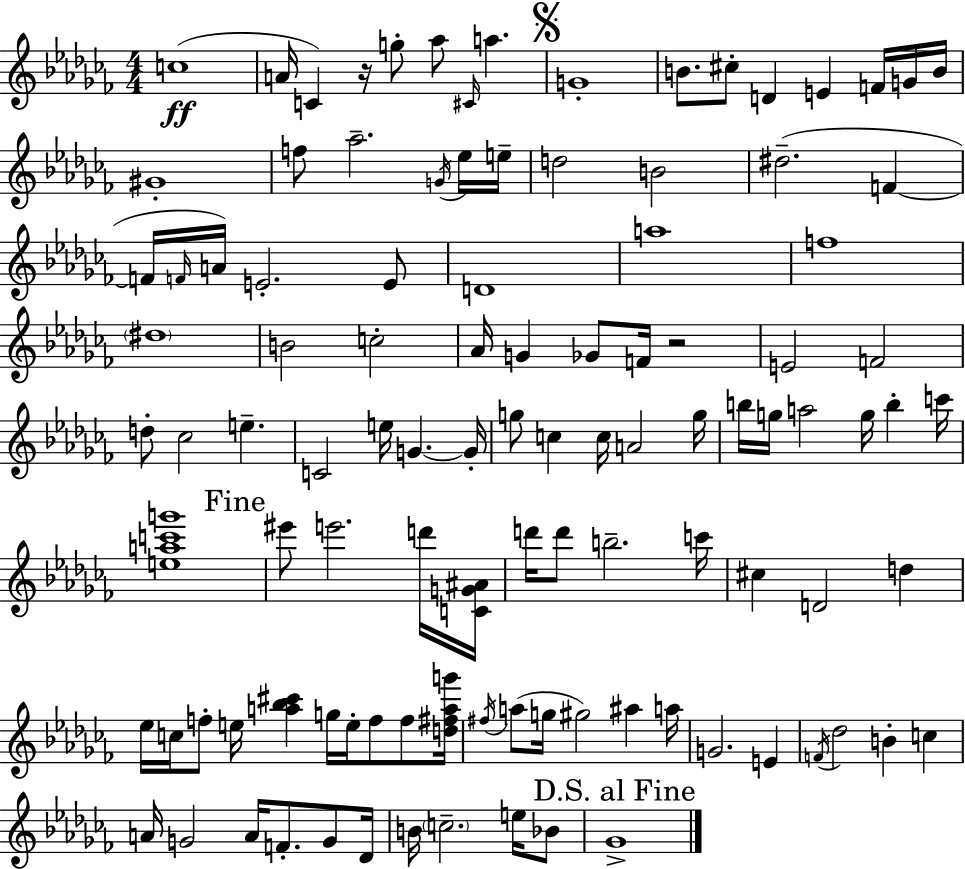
{
  \clef treble
  \numericTimeSignature
  \time 4/4
  \key aes \minor
  c''1(\ff | a'16 c'4) r16 g''8-. aes''8 \grace { cis'16 } a''4. | \mark \markup { \musicglyph "scripts.segno" } g'1-. | b'8. cis''8-. d'4 e'4 f'16 g'16 b'16 | \break gis'1-. | f''8 aes''2.-- \acciaccatura { g'16 } ees''16 e''16-- | d''2 b'2 | dis''2.--( f'4~ | \break f'16 \grace { f'16 } a'16) e'2.-. e'8 | d'1 | a''1 | f''1 | \break \parenthesize dis''1 | b'2 c''2-. | aes'16 g'4 ges'8 f'16 r2 | e'2 f'2 | \break d''8-. ces''2 e''4.-- | c'2 e''16 g'4.~ g'16-. | g''8 c''4 c''16 a'2 g''16 | b''16 g''16 a''2 g''16 b''4-. c'''16 | \break <e'' a'' c''' g'''>1 | \once \override Score.RehearsalMark.break-visibility = #begin-of-line-invisible \once \override Score.RehearsalMark.self-alignment-X = #RIGHT \mark "Fine" eis'''8 e'''2. d'''16 <c' g' ais'>16 | d'''16 d'''8 b''2.-- c'''16 | cis''4 d'2 d''4 | \break ees''16 c''16 f''8-. e''16 <a'' bes'' cis'''>4 g''16 e''16-. f''8 f''8 <d'' fis'' a'' g'''>16 | \acciaccatura { fis''16 }( a''8 g''16 gis''2) ais''4 a''16 | g'2. e'4 | \acciaccatura { f'16 } des''2 b'4-. c''4 | \break a'16 g'2 a'16 f'8.-. g'8 des'16 | b'16 \parenthesize c''2.-- e''16 bes'8 | ges'1-> | \once \override Score.RehearsalMark.break-visibility = #begin-of-line-invisible \once \override Score.RehearsalMark.self-alignment-X = #RIGHT \mark "D.S. al Fine" \bar "|."
}